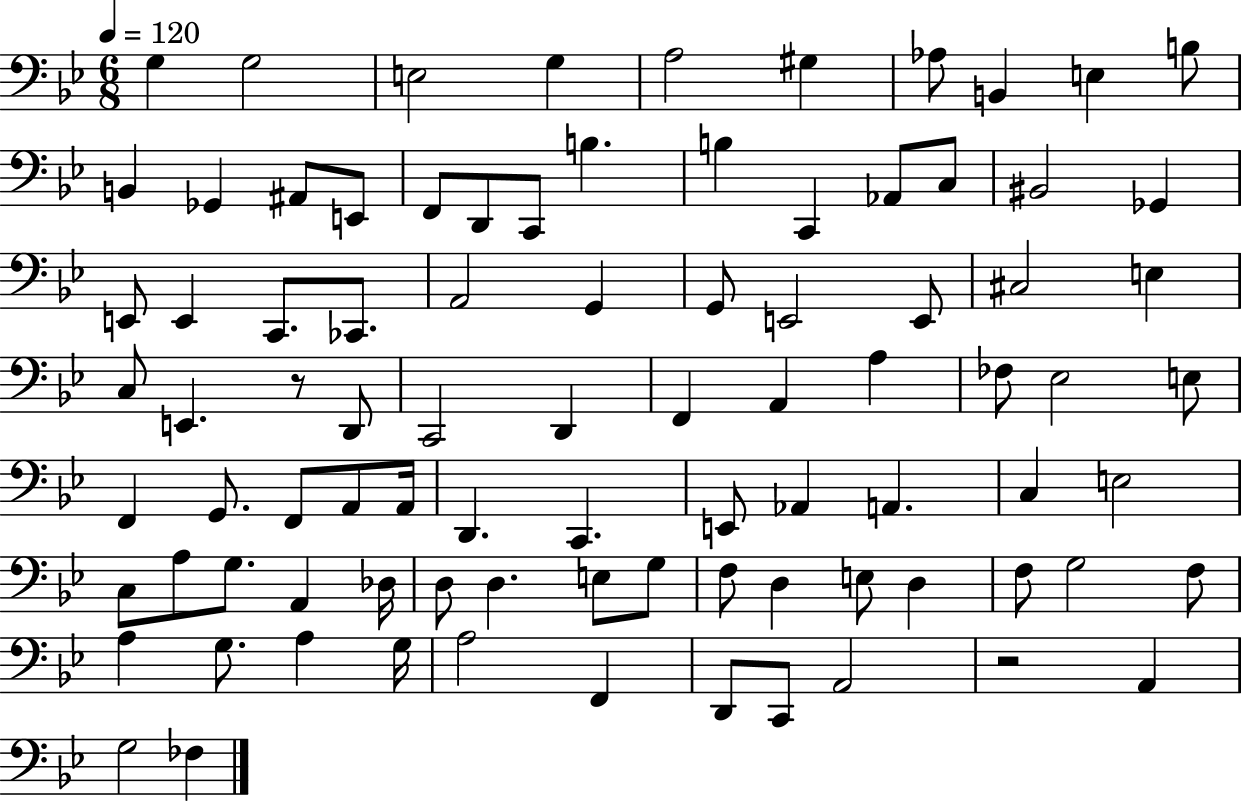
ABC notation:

X:1
T:
M:6/8
L:1/8
Q:1/4=120
K:Bb clef=bass
G,2 G,4 | =E,4 G,2 | A,4 ^G,2 | _A, =B,,2 =E,2 =B, |
=B,,2 _G,,2 ^A,, =E,, | F,, D,, C,, =B,3 | =B,2 C,,2 _A,, C, | ^B,,4 _G,,2 |
=E,, =E,,2 C,,3/2 _C,,3/2 | A,,4 G,,2 | G,, =E,,4 =E,, | ^C,4 =E,2 |
C, =E,,3 z D,, | C,,4 D,,2 | F,,2 A,,2 A,2 | _F, E,4 =E, |
F,,2 G,,3/2 F,, A,, A,,/2 | D,,3 C,,3 | =E,, _A,,2 =A,,3 | C,2 =E,4 |
C, A, G,3/2 A,,2 _D,/2 | D, D,3 =E, G, | F, D,2 =E, D,2 | F, G,4 F, |
A,2 G,3/2 A,2 G,/2 | A,4 F,,2 | D,, C,, A,,4 | z4 A,,2 |
G,4 _F,2 |]